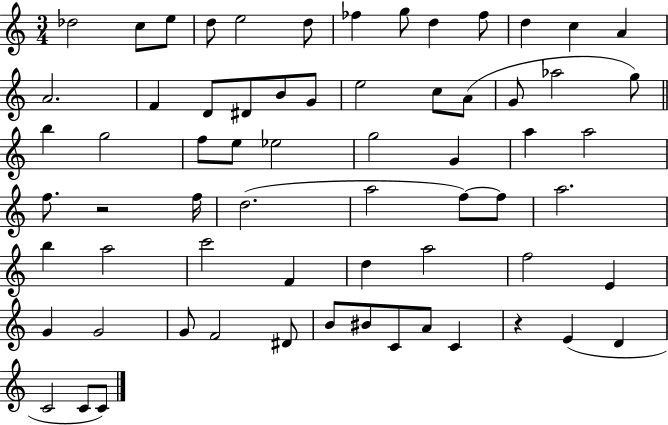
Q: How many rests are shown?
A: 2